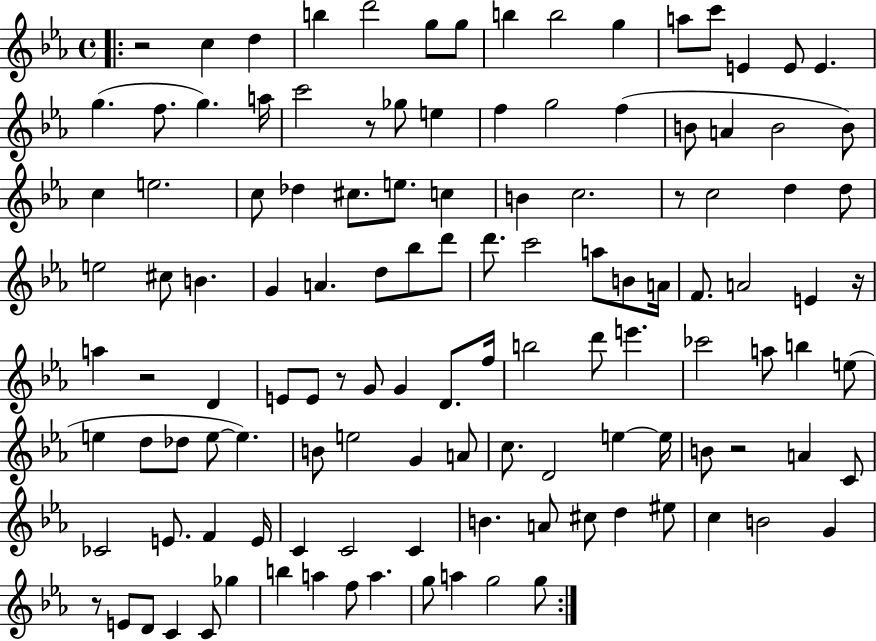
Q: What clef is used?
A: treble